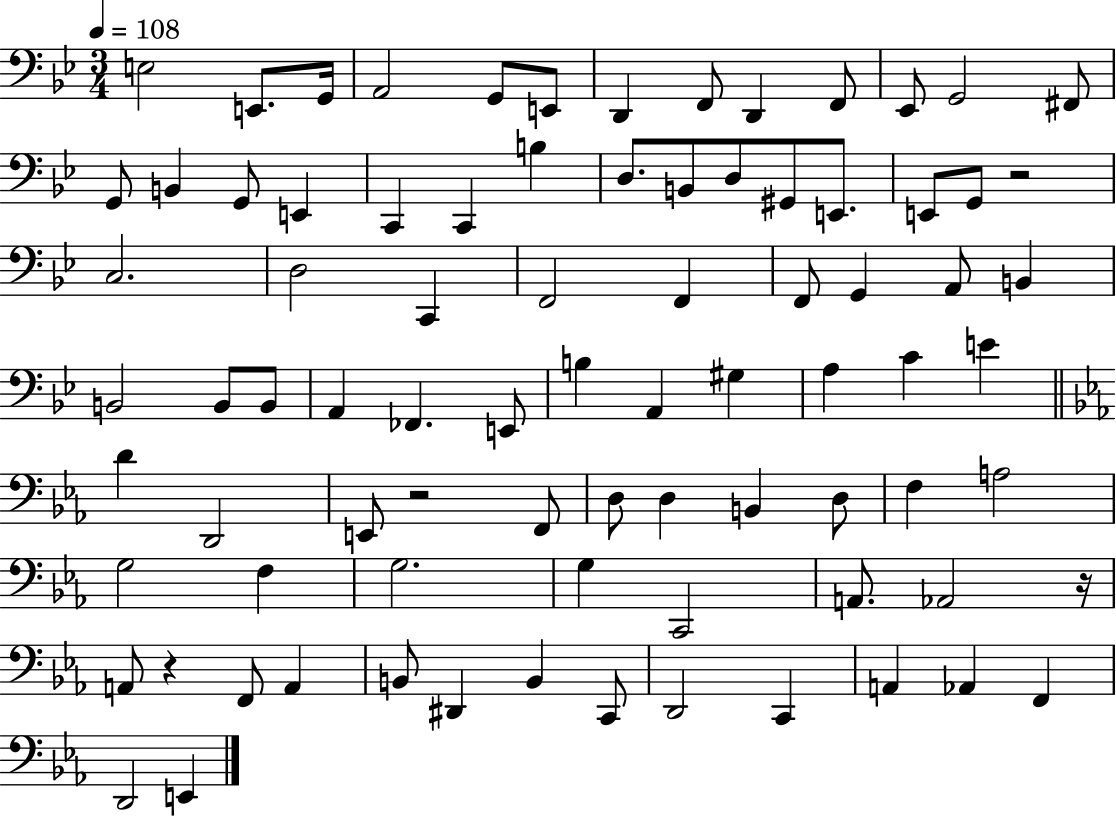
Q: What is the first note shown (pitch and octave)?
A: E3